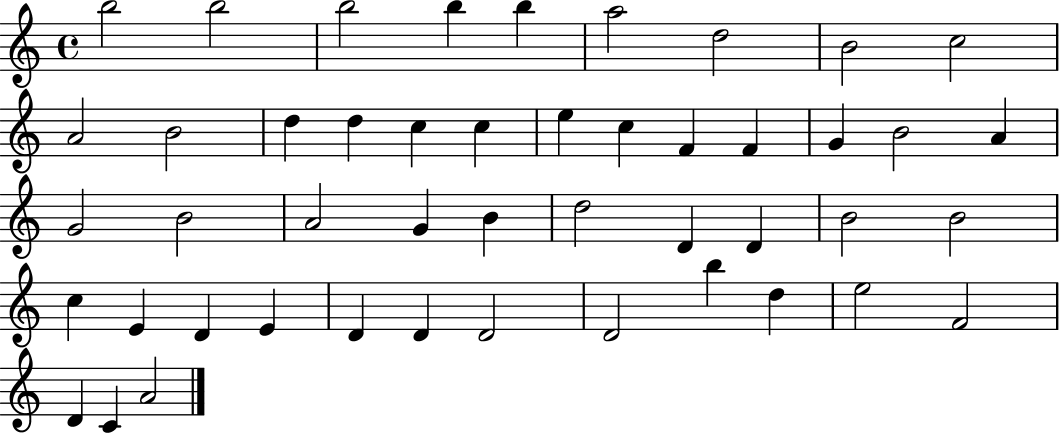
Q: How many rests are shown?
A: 0